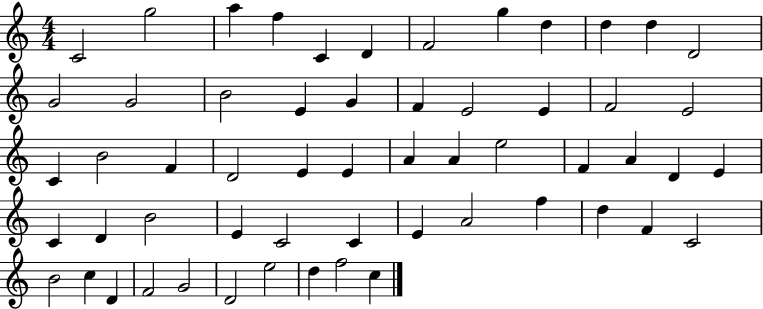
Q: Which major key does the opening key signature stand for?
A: C major